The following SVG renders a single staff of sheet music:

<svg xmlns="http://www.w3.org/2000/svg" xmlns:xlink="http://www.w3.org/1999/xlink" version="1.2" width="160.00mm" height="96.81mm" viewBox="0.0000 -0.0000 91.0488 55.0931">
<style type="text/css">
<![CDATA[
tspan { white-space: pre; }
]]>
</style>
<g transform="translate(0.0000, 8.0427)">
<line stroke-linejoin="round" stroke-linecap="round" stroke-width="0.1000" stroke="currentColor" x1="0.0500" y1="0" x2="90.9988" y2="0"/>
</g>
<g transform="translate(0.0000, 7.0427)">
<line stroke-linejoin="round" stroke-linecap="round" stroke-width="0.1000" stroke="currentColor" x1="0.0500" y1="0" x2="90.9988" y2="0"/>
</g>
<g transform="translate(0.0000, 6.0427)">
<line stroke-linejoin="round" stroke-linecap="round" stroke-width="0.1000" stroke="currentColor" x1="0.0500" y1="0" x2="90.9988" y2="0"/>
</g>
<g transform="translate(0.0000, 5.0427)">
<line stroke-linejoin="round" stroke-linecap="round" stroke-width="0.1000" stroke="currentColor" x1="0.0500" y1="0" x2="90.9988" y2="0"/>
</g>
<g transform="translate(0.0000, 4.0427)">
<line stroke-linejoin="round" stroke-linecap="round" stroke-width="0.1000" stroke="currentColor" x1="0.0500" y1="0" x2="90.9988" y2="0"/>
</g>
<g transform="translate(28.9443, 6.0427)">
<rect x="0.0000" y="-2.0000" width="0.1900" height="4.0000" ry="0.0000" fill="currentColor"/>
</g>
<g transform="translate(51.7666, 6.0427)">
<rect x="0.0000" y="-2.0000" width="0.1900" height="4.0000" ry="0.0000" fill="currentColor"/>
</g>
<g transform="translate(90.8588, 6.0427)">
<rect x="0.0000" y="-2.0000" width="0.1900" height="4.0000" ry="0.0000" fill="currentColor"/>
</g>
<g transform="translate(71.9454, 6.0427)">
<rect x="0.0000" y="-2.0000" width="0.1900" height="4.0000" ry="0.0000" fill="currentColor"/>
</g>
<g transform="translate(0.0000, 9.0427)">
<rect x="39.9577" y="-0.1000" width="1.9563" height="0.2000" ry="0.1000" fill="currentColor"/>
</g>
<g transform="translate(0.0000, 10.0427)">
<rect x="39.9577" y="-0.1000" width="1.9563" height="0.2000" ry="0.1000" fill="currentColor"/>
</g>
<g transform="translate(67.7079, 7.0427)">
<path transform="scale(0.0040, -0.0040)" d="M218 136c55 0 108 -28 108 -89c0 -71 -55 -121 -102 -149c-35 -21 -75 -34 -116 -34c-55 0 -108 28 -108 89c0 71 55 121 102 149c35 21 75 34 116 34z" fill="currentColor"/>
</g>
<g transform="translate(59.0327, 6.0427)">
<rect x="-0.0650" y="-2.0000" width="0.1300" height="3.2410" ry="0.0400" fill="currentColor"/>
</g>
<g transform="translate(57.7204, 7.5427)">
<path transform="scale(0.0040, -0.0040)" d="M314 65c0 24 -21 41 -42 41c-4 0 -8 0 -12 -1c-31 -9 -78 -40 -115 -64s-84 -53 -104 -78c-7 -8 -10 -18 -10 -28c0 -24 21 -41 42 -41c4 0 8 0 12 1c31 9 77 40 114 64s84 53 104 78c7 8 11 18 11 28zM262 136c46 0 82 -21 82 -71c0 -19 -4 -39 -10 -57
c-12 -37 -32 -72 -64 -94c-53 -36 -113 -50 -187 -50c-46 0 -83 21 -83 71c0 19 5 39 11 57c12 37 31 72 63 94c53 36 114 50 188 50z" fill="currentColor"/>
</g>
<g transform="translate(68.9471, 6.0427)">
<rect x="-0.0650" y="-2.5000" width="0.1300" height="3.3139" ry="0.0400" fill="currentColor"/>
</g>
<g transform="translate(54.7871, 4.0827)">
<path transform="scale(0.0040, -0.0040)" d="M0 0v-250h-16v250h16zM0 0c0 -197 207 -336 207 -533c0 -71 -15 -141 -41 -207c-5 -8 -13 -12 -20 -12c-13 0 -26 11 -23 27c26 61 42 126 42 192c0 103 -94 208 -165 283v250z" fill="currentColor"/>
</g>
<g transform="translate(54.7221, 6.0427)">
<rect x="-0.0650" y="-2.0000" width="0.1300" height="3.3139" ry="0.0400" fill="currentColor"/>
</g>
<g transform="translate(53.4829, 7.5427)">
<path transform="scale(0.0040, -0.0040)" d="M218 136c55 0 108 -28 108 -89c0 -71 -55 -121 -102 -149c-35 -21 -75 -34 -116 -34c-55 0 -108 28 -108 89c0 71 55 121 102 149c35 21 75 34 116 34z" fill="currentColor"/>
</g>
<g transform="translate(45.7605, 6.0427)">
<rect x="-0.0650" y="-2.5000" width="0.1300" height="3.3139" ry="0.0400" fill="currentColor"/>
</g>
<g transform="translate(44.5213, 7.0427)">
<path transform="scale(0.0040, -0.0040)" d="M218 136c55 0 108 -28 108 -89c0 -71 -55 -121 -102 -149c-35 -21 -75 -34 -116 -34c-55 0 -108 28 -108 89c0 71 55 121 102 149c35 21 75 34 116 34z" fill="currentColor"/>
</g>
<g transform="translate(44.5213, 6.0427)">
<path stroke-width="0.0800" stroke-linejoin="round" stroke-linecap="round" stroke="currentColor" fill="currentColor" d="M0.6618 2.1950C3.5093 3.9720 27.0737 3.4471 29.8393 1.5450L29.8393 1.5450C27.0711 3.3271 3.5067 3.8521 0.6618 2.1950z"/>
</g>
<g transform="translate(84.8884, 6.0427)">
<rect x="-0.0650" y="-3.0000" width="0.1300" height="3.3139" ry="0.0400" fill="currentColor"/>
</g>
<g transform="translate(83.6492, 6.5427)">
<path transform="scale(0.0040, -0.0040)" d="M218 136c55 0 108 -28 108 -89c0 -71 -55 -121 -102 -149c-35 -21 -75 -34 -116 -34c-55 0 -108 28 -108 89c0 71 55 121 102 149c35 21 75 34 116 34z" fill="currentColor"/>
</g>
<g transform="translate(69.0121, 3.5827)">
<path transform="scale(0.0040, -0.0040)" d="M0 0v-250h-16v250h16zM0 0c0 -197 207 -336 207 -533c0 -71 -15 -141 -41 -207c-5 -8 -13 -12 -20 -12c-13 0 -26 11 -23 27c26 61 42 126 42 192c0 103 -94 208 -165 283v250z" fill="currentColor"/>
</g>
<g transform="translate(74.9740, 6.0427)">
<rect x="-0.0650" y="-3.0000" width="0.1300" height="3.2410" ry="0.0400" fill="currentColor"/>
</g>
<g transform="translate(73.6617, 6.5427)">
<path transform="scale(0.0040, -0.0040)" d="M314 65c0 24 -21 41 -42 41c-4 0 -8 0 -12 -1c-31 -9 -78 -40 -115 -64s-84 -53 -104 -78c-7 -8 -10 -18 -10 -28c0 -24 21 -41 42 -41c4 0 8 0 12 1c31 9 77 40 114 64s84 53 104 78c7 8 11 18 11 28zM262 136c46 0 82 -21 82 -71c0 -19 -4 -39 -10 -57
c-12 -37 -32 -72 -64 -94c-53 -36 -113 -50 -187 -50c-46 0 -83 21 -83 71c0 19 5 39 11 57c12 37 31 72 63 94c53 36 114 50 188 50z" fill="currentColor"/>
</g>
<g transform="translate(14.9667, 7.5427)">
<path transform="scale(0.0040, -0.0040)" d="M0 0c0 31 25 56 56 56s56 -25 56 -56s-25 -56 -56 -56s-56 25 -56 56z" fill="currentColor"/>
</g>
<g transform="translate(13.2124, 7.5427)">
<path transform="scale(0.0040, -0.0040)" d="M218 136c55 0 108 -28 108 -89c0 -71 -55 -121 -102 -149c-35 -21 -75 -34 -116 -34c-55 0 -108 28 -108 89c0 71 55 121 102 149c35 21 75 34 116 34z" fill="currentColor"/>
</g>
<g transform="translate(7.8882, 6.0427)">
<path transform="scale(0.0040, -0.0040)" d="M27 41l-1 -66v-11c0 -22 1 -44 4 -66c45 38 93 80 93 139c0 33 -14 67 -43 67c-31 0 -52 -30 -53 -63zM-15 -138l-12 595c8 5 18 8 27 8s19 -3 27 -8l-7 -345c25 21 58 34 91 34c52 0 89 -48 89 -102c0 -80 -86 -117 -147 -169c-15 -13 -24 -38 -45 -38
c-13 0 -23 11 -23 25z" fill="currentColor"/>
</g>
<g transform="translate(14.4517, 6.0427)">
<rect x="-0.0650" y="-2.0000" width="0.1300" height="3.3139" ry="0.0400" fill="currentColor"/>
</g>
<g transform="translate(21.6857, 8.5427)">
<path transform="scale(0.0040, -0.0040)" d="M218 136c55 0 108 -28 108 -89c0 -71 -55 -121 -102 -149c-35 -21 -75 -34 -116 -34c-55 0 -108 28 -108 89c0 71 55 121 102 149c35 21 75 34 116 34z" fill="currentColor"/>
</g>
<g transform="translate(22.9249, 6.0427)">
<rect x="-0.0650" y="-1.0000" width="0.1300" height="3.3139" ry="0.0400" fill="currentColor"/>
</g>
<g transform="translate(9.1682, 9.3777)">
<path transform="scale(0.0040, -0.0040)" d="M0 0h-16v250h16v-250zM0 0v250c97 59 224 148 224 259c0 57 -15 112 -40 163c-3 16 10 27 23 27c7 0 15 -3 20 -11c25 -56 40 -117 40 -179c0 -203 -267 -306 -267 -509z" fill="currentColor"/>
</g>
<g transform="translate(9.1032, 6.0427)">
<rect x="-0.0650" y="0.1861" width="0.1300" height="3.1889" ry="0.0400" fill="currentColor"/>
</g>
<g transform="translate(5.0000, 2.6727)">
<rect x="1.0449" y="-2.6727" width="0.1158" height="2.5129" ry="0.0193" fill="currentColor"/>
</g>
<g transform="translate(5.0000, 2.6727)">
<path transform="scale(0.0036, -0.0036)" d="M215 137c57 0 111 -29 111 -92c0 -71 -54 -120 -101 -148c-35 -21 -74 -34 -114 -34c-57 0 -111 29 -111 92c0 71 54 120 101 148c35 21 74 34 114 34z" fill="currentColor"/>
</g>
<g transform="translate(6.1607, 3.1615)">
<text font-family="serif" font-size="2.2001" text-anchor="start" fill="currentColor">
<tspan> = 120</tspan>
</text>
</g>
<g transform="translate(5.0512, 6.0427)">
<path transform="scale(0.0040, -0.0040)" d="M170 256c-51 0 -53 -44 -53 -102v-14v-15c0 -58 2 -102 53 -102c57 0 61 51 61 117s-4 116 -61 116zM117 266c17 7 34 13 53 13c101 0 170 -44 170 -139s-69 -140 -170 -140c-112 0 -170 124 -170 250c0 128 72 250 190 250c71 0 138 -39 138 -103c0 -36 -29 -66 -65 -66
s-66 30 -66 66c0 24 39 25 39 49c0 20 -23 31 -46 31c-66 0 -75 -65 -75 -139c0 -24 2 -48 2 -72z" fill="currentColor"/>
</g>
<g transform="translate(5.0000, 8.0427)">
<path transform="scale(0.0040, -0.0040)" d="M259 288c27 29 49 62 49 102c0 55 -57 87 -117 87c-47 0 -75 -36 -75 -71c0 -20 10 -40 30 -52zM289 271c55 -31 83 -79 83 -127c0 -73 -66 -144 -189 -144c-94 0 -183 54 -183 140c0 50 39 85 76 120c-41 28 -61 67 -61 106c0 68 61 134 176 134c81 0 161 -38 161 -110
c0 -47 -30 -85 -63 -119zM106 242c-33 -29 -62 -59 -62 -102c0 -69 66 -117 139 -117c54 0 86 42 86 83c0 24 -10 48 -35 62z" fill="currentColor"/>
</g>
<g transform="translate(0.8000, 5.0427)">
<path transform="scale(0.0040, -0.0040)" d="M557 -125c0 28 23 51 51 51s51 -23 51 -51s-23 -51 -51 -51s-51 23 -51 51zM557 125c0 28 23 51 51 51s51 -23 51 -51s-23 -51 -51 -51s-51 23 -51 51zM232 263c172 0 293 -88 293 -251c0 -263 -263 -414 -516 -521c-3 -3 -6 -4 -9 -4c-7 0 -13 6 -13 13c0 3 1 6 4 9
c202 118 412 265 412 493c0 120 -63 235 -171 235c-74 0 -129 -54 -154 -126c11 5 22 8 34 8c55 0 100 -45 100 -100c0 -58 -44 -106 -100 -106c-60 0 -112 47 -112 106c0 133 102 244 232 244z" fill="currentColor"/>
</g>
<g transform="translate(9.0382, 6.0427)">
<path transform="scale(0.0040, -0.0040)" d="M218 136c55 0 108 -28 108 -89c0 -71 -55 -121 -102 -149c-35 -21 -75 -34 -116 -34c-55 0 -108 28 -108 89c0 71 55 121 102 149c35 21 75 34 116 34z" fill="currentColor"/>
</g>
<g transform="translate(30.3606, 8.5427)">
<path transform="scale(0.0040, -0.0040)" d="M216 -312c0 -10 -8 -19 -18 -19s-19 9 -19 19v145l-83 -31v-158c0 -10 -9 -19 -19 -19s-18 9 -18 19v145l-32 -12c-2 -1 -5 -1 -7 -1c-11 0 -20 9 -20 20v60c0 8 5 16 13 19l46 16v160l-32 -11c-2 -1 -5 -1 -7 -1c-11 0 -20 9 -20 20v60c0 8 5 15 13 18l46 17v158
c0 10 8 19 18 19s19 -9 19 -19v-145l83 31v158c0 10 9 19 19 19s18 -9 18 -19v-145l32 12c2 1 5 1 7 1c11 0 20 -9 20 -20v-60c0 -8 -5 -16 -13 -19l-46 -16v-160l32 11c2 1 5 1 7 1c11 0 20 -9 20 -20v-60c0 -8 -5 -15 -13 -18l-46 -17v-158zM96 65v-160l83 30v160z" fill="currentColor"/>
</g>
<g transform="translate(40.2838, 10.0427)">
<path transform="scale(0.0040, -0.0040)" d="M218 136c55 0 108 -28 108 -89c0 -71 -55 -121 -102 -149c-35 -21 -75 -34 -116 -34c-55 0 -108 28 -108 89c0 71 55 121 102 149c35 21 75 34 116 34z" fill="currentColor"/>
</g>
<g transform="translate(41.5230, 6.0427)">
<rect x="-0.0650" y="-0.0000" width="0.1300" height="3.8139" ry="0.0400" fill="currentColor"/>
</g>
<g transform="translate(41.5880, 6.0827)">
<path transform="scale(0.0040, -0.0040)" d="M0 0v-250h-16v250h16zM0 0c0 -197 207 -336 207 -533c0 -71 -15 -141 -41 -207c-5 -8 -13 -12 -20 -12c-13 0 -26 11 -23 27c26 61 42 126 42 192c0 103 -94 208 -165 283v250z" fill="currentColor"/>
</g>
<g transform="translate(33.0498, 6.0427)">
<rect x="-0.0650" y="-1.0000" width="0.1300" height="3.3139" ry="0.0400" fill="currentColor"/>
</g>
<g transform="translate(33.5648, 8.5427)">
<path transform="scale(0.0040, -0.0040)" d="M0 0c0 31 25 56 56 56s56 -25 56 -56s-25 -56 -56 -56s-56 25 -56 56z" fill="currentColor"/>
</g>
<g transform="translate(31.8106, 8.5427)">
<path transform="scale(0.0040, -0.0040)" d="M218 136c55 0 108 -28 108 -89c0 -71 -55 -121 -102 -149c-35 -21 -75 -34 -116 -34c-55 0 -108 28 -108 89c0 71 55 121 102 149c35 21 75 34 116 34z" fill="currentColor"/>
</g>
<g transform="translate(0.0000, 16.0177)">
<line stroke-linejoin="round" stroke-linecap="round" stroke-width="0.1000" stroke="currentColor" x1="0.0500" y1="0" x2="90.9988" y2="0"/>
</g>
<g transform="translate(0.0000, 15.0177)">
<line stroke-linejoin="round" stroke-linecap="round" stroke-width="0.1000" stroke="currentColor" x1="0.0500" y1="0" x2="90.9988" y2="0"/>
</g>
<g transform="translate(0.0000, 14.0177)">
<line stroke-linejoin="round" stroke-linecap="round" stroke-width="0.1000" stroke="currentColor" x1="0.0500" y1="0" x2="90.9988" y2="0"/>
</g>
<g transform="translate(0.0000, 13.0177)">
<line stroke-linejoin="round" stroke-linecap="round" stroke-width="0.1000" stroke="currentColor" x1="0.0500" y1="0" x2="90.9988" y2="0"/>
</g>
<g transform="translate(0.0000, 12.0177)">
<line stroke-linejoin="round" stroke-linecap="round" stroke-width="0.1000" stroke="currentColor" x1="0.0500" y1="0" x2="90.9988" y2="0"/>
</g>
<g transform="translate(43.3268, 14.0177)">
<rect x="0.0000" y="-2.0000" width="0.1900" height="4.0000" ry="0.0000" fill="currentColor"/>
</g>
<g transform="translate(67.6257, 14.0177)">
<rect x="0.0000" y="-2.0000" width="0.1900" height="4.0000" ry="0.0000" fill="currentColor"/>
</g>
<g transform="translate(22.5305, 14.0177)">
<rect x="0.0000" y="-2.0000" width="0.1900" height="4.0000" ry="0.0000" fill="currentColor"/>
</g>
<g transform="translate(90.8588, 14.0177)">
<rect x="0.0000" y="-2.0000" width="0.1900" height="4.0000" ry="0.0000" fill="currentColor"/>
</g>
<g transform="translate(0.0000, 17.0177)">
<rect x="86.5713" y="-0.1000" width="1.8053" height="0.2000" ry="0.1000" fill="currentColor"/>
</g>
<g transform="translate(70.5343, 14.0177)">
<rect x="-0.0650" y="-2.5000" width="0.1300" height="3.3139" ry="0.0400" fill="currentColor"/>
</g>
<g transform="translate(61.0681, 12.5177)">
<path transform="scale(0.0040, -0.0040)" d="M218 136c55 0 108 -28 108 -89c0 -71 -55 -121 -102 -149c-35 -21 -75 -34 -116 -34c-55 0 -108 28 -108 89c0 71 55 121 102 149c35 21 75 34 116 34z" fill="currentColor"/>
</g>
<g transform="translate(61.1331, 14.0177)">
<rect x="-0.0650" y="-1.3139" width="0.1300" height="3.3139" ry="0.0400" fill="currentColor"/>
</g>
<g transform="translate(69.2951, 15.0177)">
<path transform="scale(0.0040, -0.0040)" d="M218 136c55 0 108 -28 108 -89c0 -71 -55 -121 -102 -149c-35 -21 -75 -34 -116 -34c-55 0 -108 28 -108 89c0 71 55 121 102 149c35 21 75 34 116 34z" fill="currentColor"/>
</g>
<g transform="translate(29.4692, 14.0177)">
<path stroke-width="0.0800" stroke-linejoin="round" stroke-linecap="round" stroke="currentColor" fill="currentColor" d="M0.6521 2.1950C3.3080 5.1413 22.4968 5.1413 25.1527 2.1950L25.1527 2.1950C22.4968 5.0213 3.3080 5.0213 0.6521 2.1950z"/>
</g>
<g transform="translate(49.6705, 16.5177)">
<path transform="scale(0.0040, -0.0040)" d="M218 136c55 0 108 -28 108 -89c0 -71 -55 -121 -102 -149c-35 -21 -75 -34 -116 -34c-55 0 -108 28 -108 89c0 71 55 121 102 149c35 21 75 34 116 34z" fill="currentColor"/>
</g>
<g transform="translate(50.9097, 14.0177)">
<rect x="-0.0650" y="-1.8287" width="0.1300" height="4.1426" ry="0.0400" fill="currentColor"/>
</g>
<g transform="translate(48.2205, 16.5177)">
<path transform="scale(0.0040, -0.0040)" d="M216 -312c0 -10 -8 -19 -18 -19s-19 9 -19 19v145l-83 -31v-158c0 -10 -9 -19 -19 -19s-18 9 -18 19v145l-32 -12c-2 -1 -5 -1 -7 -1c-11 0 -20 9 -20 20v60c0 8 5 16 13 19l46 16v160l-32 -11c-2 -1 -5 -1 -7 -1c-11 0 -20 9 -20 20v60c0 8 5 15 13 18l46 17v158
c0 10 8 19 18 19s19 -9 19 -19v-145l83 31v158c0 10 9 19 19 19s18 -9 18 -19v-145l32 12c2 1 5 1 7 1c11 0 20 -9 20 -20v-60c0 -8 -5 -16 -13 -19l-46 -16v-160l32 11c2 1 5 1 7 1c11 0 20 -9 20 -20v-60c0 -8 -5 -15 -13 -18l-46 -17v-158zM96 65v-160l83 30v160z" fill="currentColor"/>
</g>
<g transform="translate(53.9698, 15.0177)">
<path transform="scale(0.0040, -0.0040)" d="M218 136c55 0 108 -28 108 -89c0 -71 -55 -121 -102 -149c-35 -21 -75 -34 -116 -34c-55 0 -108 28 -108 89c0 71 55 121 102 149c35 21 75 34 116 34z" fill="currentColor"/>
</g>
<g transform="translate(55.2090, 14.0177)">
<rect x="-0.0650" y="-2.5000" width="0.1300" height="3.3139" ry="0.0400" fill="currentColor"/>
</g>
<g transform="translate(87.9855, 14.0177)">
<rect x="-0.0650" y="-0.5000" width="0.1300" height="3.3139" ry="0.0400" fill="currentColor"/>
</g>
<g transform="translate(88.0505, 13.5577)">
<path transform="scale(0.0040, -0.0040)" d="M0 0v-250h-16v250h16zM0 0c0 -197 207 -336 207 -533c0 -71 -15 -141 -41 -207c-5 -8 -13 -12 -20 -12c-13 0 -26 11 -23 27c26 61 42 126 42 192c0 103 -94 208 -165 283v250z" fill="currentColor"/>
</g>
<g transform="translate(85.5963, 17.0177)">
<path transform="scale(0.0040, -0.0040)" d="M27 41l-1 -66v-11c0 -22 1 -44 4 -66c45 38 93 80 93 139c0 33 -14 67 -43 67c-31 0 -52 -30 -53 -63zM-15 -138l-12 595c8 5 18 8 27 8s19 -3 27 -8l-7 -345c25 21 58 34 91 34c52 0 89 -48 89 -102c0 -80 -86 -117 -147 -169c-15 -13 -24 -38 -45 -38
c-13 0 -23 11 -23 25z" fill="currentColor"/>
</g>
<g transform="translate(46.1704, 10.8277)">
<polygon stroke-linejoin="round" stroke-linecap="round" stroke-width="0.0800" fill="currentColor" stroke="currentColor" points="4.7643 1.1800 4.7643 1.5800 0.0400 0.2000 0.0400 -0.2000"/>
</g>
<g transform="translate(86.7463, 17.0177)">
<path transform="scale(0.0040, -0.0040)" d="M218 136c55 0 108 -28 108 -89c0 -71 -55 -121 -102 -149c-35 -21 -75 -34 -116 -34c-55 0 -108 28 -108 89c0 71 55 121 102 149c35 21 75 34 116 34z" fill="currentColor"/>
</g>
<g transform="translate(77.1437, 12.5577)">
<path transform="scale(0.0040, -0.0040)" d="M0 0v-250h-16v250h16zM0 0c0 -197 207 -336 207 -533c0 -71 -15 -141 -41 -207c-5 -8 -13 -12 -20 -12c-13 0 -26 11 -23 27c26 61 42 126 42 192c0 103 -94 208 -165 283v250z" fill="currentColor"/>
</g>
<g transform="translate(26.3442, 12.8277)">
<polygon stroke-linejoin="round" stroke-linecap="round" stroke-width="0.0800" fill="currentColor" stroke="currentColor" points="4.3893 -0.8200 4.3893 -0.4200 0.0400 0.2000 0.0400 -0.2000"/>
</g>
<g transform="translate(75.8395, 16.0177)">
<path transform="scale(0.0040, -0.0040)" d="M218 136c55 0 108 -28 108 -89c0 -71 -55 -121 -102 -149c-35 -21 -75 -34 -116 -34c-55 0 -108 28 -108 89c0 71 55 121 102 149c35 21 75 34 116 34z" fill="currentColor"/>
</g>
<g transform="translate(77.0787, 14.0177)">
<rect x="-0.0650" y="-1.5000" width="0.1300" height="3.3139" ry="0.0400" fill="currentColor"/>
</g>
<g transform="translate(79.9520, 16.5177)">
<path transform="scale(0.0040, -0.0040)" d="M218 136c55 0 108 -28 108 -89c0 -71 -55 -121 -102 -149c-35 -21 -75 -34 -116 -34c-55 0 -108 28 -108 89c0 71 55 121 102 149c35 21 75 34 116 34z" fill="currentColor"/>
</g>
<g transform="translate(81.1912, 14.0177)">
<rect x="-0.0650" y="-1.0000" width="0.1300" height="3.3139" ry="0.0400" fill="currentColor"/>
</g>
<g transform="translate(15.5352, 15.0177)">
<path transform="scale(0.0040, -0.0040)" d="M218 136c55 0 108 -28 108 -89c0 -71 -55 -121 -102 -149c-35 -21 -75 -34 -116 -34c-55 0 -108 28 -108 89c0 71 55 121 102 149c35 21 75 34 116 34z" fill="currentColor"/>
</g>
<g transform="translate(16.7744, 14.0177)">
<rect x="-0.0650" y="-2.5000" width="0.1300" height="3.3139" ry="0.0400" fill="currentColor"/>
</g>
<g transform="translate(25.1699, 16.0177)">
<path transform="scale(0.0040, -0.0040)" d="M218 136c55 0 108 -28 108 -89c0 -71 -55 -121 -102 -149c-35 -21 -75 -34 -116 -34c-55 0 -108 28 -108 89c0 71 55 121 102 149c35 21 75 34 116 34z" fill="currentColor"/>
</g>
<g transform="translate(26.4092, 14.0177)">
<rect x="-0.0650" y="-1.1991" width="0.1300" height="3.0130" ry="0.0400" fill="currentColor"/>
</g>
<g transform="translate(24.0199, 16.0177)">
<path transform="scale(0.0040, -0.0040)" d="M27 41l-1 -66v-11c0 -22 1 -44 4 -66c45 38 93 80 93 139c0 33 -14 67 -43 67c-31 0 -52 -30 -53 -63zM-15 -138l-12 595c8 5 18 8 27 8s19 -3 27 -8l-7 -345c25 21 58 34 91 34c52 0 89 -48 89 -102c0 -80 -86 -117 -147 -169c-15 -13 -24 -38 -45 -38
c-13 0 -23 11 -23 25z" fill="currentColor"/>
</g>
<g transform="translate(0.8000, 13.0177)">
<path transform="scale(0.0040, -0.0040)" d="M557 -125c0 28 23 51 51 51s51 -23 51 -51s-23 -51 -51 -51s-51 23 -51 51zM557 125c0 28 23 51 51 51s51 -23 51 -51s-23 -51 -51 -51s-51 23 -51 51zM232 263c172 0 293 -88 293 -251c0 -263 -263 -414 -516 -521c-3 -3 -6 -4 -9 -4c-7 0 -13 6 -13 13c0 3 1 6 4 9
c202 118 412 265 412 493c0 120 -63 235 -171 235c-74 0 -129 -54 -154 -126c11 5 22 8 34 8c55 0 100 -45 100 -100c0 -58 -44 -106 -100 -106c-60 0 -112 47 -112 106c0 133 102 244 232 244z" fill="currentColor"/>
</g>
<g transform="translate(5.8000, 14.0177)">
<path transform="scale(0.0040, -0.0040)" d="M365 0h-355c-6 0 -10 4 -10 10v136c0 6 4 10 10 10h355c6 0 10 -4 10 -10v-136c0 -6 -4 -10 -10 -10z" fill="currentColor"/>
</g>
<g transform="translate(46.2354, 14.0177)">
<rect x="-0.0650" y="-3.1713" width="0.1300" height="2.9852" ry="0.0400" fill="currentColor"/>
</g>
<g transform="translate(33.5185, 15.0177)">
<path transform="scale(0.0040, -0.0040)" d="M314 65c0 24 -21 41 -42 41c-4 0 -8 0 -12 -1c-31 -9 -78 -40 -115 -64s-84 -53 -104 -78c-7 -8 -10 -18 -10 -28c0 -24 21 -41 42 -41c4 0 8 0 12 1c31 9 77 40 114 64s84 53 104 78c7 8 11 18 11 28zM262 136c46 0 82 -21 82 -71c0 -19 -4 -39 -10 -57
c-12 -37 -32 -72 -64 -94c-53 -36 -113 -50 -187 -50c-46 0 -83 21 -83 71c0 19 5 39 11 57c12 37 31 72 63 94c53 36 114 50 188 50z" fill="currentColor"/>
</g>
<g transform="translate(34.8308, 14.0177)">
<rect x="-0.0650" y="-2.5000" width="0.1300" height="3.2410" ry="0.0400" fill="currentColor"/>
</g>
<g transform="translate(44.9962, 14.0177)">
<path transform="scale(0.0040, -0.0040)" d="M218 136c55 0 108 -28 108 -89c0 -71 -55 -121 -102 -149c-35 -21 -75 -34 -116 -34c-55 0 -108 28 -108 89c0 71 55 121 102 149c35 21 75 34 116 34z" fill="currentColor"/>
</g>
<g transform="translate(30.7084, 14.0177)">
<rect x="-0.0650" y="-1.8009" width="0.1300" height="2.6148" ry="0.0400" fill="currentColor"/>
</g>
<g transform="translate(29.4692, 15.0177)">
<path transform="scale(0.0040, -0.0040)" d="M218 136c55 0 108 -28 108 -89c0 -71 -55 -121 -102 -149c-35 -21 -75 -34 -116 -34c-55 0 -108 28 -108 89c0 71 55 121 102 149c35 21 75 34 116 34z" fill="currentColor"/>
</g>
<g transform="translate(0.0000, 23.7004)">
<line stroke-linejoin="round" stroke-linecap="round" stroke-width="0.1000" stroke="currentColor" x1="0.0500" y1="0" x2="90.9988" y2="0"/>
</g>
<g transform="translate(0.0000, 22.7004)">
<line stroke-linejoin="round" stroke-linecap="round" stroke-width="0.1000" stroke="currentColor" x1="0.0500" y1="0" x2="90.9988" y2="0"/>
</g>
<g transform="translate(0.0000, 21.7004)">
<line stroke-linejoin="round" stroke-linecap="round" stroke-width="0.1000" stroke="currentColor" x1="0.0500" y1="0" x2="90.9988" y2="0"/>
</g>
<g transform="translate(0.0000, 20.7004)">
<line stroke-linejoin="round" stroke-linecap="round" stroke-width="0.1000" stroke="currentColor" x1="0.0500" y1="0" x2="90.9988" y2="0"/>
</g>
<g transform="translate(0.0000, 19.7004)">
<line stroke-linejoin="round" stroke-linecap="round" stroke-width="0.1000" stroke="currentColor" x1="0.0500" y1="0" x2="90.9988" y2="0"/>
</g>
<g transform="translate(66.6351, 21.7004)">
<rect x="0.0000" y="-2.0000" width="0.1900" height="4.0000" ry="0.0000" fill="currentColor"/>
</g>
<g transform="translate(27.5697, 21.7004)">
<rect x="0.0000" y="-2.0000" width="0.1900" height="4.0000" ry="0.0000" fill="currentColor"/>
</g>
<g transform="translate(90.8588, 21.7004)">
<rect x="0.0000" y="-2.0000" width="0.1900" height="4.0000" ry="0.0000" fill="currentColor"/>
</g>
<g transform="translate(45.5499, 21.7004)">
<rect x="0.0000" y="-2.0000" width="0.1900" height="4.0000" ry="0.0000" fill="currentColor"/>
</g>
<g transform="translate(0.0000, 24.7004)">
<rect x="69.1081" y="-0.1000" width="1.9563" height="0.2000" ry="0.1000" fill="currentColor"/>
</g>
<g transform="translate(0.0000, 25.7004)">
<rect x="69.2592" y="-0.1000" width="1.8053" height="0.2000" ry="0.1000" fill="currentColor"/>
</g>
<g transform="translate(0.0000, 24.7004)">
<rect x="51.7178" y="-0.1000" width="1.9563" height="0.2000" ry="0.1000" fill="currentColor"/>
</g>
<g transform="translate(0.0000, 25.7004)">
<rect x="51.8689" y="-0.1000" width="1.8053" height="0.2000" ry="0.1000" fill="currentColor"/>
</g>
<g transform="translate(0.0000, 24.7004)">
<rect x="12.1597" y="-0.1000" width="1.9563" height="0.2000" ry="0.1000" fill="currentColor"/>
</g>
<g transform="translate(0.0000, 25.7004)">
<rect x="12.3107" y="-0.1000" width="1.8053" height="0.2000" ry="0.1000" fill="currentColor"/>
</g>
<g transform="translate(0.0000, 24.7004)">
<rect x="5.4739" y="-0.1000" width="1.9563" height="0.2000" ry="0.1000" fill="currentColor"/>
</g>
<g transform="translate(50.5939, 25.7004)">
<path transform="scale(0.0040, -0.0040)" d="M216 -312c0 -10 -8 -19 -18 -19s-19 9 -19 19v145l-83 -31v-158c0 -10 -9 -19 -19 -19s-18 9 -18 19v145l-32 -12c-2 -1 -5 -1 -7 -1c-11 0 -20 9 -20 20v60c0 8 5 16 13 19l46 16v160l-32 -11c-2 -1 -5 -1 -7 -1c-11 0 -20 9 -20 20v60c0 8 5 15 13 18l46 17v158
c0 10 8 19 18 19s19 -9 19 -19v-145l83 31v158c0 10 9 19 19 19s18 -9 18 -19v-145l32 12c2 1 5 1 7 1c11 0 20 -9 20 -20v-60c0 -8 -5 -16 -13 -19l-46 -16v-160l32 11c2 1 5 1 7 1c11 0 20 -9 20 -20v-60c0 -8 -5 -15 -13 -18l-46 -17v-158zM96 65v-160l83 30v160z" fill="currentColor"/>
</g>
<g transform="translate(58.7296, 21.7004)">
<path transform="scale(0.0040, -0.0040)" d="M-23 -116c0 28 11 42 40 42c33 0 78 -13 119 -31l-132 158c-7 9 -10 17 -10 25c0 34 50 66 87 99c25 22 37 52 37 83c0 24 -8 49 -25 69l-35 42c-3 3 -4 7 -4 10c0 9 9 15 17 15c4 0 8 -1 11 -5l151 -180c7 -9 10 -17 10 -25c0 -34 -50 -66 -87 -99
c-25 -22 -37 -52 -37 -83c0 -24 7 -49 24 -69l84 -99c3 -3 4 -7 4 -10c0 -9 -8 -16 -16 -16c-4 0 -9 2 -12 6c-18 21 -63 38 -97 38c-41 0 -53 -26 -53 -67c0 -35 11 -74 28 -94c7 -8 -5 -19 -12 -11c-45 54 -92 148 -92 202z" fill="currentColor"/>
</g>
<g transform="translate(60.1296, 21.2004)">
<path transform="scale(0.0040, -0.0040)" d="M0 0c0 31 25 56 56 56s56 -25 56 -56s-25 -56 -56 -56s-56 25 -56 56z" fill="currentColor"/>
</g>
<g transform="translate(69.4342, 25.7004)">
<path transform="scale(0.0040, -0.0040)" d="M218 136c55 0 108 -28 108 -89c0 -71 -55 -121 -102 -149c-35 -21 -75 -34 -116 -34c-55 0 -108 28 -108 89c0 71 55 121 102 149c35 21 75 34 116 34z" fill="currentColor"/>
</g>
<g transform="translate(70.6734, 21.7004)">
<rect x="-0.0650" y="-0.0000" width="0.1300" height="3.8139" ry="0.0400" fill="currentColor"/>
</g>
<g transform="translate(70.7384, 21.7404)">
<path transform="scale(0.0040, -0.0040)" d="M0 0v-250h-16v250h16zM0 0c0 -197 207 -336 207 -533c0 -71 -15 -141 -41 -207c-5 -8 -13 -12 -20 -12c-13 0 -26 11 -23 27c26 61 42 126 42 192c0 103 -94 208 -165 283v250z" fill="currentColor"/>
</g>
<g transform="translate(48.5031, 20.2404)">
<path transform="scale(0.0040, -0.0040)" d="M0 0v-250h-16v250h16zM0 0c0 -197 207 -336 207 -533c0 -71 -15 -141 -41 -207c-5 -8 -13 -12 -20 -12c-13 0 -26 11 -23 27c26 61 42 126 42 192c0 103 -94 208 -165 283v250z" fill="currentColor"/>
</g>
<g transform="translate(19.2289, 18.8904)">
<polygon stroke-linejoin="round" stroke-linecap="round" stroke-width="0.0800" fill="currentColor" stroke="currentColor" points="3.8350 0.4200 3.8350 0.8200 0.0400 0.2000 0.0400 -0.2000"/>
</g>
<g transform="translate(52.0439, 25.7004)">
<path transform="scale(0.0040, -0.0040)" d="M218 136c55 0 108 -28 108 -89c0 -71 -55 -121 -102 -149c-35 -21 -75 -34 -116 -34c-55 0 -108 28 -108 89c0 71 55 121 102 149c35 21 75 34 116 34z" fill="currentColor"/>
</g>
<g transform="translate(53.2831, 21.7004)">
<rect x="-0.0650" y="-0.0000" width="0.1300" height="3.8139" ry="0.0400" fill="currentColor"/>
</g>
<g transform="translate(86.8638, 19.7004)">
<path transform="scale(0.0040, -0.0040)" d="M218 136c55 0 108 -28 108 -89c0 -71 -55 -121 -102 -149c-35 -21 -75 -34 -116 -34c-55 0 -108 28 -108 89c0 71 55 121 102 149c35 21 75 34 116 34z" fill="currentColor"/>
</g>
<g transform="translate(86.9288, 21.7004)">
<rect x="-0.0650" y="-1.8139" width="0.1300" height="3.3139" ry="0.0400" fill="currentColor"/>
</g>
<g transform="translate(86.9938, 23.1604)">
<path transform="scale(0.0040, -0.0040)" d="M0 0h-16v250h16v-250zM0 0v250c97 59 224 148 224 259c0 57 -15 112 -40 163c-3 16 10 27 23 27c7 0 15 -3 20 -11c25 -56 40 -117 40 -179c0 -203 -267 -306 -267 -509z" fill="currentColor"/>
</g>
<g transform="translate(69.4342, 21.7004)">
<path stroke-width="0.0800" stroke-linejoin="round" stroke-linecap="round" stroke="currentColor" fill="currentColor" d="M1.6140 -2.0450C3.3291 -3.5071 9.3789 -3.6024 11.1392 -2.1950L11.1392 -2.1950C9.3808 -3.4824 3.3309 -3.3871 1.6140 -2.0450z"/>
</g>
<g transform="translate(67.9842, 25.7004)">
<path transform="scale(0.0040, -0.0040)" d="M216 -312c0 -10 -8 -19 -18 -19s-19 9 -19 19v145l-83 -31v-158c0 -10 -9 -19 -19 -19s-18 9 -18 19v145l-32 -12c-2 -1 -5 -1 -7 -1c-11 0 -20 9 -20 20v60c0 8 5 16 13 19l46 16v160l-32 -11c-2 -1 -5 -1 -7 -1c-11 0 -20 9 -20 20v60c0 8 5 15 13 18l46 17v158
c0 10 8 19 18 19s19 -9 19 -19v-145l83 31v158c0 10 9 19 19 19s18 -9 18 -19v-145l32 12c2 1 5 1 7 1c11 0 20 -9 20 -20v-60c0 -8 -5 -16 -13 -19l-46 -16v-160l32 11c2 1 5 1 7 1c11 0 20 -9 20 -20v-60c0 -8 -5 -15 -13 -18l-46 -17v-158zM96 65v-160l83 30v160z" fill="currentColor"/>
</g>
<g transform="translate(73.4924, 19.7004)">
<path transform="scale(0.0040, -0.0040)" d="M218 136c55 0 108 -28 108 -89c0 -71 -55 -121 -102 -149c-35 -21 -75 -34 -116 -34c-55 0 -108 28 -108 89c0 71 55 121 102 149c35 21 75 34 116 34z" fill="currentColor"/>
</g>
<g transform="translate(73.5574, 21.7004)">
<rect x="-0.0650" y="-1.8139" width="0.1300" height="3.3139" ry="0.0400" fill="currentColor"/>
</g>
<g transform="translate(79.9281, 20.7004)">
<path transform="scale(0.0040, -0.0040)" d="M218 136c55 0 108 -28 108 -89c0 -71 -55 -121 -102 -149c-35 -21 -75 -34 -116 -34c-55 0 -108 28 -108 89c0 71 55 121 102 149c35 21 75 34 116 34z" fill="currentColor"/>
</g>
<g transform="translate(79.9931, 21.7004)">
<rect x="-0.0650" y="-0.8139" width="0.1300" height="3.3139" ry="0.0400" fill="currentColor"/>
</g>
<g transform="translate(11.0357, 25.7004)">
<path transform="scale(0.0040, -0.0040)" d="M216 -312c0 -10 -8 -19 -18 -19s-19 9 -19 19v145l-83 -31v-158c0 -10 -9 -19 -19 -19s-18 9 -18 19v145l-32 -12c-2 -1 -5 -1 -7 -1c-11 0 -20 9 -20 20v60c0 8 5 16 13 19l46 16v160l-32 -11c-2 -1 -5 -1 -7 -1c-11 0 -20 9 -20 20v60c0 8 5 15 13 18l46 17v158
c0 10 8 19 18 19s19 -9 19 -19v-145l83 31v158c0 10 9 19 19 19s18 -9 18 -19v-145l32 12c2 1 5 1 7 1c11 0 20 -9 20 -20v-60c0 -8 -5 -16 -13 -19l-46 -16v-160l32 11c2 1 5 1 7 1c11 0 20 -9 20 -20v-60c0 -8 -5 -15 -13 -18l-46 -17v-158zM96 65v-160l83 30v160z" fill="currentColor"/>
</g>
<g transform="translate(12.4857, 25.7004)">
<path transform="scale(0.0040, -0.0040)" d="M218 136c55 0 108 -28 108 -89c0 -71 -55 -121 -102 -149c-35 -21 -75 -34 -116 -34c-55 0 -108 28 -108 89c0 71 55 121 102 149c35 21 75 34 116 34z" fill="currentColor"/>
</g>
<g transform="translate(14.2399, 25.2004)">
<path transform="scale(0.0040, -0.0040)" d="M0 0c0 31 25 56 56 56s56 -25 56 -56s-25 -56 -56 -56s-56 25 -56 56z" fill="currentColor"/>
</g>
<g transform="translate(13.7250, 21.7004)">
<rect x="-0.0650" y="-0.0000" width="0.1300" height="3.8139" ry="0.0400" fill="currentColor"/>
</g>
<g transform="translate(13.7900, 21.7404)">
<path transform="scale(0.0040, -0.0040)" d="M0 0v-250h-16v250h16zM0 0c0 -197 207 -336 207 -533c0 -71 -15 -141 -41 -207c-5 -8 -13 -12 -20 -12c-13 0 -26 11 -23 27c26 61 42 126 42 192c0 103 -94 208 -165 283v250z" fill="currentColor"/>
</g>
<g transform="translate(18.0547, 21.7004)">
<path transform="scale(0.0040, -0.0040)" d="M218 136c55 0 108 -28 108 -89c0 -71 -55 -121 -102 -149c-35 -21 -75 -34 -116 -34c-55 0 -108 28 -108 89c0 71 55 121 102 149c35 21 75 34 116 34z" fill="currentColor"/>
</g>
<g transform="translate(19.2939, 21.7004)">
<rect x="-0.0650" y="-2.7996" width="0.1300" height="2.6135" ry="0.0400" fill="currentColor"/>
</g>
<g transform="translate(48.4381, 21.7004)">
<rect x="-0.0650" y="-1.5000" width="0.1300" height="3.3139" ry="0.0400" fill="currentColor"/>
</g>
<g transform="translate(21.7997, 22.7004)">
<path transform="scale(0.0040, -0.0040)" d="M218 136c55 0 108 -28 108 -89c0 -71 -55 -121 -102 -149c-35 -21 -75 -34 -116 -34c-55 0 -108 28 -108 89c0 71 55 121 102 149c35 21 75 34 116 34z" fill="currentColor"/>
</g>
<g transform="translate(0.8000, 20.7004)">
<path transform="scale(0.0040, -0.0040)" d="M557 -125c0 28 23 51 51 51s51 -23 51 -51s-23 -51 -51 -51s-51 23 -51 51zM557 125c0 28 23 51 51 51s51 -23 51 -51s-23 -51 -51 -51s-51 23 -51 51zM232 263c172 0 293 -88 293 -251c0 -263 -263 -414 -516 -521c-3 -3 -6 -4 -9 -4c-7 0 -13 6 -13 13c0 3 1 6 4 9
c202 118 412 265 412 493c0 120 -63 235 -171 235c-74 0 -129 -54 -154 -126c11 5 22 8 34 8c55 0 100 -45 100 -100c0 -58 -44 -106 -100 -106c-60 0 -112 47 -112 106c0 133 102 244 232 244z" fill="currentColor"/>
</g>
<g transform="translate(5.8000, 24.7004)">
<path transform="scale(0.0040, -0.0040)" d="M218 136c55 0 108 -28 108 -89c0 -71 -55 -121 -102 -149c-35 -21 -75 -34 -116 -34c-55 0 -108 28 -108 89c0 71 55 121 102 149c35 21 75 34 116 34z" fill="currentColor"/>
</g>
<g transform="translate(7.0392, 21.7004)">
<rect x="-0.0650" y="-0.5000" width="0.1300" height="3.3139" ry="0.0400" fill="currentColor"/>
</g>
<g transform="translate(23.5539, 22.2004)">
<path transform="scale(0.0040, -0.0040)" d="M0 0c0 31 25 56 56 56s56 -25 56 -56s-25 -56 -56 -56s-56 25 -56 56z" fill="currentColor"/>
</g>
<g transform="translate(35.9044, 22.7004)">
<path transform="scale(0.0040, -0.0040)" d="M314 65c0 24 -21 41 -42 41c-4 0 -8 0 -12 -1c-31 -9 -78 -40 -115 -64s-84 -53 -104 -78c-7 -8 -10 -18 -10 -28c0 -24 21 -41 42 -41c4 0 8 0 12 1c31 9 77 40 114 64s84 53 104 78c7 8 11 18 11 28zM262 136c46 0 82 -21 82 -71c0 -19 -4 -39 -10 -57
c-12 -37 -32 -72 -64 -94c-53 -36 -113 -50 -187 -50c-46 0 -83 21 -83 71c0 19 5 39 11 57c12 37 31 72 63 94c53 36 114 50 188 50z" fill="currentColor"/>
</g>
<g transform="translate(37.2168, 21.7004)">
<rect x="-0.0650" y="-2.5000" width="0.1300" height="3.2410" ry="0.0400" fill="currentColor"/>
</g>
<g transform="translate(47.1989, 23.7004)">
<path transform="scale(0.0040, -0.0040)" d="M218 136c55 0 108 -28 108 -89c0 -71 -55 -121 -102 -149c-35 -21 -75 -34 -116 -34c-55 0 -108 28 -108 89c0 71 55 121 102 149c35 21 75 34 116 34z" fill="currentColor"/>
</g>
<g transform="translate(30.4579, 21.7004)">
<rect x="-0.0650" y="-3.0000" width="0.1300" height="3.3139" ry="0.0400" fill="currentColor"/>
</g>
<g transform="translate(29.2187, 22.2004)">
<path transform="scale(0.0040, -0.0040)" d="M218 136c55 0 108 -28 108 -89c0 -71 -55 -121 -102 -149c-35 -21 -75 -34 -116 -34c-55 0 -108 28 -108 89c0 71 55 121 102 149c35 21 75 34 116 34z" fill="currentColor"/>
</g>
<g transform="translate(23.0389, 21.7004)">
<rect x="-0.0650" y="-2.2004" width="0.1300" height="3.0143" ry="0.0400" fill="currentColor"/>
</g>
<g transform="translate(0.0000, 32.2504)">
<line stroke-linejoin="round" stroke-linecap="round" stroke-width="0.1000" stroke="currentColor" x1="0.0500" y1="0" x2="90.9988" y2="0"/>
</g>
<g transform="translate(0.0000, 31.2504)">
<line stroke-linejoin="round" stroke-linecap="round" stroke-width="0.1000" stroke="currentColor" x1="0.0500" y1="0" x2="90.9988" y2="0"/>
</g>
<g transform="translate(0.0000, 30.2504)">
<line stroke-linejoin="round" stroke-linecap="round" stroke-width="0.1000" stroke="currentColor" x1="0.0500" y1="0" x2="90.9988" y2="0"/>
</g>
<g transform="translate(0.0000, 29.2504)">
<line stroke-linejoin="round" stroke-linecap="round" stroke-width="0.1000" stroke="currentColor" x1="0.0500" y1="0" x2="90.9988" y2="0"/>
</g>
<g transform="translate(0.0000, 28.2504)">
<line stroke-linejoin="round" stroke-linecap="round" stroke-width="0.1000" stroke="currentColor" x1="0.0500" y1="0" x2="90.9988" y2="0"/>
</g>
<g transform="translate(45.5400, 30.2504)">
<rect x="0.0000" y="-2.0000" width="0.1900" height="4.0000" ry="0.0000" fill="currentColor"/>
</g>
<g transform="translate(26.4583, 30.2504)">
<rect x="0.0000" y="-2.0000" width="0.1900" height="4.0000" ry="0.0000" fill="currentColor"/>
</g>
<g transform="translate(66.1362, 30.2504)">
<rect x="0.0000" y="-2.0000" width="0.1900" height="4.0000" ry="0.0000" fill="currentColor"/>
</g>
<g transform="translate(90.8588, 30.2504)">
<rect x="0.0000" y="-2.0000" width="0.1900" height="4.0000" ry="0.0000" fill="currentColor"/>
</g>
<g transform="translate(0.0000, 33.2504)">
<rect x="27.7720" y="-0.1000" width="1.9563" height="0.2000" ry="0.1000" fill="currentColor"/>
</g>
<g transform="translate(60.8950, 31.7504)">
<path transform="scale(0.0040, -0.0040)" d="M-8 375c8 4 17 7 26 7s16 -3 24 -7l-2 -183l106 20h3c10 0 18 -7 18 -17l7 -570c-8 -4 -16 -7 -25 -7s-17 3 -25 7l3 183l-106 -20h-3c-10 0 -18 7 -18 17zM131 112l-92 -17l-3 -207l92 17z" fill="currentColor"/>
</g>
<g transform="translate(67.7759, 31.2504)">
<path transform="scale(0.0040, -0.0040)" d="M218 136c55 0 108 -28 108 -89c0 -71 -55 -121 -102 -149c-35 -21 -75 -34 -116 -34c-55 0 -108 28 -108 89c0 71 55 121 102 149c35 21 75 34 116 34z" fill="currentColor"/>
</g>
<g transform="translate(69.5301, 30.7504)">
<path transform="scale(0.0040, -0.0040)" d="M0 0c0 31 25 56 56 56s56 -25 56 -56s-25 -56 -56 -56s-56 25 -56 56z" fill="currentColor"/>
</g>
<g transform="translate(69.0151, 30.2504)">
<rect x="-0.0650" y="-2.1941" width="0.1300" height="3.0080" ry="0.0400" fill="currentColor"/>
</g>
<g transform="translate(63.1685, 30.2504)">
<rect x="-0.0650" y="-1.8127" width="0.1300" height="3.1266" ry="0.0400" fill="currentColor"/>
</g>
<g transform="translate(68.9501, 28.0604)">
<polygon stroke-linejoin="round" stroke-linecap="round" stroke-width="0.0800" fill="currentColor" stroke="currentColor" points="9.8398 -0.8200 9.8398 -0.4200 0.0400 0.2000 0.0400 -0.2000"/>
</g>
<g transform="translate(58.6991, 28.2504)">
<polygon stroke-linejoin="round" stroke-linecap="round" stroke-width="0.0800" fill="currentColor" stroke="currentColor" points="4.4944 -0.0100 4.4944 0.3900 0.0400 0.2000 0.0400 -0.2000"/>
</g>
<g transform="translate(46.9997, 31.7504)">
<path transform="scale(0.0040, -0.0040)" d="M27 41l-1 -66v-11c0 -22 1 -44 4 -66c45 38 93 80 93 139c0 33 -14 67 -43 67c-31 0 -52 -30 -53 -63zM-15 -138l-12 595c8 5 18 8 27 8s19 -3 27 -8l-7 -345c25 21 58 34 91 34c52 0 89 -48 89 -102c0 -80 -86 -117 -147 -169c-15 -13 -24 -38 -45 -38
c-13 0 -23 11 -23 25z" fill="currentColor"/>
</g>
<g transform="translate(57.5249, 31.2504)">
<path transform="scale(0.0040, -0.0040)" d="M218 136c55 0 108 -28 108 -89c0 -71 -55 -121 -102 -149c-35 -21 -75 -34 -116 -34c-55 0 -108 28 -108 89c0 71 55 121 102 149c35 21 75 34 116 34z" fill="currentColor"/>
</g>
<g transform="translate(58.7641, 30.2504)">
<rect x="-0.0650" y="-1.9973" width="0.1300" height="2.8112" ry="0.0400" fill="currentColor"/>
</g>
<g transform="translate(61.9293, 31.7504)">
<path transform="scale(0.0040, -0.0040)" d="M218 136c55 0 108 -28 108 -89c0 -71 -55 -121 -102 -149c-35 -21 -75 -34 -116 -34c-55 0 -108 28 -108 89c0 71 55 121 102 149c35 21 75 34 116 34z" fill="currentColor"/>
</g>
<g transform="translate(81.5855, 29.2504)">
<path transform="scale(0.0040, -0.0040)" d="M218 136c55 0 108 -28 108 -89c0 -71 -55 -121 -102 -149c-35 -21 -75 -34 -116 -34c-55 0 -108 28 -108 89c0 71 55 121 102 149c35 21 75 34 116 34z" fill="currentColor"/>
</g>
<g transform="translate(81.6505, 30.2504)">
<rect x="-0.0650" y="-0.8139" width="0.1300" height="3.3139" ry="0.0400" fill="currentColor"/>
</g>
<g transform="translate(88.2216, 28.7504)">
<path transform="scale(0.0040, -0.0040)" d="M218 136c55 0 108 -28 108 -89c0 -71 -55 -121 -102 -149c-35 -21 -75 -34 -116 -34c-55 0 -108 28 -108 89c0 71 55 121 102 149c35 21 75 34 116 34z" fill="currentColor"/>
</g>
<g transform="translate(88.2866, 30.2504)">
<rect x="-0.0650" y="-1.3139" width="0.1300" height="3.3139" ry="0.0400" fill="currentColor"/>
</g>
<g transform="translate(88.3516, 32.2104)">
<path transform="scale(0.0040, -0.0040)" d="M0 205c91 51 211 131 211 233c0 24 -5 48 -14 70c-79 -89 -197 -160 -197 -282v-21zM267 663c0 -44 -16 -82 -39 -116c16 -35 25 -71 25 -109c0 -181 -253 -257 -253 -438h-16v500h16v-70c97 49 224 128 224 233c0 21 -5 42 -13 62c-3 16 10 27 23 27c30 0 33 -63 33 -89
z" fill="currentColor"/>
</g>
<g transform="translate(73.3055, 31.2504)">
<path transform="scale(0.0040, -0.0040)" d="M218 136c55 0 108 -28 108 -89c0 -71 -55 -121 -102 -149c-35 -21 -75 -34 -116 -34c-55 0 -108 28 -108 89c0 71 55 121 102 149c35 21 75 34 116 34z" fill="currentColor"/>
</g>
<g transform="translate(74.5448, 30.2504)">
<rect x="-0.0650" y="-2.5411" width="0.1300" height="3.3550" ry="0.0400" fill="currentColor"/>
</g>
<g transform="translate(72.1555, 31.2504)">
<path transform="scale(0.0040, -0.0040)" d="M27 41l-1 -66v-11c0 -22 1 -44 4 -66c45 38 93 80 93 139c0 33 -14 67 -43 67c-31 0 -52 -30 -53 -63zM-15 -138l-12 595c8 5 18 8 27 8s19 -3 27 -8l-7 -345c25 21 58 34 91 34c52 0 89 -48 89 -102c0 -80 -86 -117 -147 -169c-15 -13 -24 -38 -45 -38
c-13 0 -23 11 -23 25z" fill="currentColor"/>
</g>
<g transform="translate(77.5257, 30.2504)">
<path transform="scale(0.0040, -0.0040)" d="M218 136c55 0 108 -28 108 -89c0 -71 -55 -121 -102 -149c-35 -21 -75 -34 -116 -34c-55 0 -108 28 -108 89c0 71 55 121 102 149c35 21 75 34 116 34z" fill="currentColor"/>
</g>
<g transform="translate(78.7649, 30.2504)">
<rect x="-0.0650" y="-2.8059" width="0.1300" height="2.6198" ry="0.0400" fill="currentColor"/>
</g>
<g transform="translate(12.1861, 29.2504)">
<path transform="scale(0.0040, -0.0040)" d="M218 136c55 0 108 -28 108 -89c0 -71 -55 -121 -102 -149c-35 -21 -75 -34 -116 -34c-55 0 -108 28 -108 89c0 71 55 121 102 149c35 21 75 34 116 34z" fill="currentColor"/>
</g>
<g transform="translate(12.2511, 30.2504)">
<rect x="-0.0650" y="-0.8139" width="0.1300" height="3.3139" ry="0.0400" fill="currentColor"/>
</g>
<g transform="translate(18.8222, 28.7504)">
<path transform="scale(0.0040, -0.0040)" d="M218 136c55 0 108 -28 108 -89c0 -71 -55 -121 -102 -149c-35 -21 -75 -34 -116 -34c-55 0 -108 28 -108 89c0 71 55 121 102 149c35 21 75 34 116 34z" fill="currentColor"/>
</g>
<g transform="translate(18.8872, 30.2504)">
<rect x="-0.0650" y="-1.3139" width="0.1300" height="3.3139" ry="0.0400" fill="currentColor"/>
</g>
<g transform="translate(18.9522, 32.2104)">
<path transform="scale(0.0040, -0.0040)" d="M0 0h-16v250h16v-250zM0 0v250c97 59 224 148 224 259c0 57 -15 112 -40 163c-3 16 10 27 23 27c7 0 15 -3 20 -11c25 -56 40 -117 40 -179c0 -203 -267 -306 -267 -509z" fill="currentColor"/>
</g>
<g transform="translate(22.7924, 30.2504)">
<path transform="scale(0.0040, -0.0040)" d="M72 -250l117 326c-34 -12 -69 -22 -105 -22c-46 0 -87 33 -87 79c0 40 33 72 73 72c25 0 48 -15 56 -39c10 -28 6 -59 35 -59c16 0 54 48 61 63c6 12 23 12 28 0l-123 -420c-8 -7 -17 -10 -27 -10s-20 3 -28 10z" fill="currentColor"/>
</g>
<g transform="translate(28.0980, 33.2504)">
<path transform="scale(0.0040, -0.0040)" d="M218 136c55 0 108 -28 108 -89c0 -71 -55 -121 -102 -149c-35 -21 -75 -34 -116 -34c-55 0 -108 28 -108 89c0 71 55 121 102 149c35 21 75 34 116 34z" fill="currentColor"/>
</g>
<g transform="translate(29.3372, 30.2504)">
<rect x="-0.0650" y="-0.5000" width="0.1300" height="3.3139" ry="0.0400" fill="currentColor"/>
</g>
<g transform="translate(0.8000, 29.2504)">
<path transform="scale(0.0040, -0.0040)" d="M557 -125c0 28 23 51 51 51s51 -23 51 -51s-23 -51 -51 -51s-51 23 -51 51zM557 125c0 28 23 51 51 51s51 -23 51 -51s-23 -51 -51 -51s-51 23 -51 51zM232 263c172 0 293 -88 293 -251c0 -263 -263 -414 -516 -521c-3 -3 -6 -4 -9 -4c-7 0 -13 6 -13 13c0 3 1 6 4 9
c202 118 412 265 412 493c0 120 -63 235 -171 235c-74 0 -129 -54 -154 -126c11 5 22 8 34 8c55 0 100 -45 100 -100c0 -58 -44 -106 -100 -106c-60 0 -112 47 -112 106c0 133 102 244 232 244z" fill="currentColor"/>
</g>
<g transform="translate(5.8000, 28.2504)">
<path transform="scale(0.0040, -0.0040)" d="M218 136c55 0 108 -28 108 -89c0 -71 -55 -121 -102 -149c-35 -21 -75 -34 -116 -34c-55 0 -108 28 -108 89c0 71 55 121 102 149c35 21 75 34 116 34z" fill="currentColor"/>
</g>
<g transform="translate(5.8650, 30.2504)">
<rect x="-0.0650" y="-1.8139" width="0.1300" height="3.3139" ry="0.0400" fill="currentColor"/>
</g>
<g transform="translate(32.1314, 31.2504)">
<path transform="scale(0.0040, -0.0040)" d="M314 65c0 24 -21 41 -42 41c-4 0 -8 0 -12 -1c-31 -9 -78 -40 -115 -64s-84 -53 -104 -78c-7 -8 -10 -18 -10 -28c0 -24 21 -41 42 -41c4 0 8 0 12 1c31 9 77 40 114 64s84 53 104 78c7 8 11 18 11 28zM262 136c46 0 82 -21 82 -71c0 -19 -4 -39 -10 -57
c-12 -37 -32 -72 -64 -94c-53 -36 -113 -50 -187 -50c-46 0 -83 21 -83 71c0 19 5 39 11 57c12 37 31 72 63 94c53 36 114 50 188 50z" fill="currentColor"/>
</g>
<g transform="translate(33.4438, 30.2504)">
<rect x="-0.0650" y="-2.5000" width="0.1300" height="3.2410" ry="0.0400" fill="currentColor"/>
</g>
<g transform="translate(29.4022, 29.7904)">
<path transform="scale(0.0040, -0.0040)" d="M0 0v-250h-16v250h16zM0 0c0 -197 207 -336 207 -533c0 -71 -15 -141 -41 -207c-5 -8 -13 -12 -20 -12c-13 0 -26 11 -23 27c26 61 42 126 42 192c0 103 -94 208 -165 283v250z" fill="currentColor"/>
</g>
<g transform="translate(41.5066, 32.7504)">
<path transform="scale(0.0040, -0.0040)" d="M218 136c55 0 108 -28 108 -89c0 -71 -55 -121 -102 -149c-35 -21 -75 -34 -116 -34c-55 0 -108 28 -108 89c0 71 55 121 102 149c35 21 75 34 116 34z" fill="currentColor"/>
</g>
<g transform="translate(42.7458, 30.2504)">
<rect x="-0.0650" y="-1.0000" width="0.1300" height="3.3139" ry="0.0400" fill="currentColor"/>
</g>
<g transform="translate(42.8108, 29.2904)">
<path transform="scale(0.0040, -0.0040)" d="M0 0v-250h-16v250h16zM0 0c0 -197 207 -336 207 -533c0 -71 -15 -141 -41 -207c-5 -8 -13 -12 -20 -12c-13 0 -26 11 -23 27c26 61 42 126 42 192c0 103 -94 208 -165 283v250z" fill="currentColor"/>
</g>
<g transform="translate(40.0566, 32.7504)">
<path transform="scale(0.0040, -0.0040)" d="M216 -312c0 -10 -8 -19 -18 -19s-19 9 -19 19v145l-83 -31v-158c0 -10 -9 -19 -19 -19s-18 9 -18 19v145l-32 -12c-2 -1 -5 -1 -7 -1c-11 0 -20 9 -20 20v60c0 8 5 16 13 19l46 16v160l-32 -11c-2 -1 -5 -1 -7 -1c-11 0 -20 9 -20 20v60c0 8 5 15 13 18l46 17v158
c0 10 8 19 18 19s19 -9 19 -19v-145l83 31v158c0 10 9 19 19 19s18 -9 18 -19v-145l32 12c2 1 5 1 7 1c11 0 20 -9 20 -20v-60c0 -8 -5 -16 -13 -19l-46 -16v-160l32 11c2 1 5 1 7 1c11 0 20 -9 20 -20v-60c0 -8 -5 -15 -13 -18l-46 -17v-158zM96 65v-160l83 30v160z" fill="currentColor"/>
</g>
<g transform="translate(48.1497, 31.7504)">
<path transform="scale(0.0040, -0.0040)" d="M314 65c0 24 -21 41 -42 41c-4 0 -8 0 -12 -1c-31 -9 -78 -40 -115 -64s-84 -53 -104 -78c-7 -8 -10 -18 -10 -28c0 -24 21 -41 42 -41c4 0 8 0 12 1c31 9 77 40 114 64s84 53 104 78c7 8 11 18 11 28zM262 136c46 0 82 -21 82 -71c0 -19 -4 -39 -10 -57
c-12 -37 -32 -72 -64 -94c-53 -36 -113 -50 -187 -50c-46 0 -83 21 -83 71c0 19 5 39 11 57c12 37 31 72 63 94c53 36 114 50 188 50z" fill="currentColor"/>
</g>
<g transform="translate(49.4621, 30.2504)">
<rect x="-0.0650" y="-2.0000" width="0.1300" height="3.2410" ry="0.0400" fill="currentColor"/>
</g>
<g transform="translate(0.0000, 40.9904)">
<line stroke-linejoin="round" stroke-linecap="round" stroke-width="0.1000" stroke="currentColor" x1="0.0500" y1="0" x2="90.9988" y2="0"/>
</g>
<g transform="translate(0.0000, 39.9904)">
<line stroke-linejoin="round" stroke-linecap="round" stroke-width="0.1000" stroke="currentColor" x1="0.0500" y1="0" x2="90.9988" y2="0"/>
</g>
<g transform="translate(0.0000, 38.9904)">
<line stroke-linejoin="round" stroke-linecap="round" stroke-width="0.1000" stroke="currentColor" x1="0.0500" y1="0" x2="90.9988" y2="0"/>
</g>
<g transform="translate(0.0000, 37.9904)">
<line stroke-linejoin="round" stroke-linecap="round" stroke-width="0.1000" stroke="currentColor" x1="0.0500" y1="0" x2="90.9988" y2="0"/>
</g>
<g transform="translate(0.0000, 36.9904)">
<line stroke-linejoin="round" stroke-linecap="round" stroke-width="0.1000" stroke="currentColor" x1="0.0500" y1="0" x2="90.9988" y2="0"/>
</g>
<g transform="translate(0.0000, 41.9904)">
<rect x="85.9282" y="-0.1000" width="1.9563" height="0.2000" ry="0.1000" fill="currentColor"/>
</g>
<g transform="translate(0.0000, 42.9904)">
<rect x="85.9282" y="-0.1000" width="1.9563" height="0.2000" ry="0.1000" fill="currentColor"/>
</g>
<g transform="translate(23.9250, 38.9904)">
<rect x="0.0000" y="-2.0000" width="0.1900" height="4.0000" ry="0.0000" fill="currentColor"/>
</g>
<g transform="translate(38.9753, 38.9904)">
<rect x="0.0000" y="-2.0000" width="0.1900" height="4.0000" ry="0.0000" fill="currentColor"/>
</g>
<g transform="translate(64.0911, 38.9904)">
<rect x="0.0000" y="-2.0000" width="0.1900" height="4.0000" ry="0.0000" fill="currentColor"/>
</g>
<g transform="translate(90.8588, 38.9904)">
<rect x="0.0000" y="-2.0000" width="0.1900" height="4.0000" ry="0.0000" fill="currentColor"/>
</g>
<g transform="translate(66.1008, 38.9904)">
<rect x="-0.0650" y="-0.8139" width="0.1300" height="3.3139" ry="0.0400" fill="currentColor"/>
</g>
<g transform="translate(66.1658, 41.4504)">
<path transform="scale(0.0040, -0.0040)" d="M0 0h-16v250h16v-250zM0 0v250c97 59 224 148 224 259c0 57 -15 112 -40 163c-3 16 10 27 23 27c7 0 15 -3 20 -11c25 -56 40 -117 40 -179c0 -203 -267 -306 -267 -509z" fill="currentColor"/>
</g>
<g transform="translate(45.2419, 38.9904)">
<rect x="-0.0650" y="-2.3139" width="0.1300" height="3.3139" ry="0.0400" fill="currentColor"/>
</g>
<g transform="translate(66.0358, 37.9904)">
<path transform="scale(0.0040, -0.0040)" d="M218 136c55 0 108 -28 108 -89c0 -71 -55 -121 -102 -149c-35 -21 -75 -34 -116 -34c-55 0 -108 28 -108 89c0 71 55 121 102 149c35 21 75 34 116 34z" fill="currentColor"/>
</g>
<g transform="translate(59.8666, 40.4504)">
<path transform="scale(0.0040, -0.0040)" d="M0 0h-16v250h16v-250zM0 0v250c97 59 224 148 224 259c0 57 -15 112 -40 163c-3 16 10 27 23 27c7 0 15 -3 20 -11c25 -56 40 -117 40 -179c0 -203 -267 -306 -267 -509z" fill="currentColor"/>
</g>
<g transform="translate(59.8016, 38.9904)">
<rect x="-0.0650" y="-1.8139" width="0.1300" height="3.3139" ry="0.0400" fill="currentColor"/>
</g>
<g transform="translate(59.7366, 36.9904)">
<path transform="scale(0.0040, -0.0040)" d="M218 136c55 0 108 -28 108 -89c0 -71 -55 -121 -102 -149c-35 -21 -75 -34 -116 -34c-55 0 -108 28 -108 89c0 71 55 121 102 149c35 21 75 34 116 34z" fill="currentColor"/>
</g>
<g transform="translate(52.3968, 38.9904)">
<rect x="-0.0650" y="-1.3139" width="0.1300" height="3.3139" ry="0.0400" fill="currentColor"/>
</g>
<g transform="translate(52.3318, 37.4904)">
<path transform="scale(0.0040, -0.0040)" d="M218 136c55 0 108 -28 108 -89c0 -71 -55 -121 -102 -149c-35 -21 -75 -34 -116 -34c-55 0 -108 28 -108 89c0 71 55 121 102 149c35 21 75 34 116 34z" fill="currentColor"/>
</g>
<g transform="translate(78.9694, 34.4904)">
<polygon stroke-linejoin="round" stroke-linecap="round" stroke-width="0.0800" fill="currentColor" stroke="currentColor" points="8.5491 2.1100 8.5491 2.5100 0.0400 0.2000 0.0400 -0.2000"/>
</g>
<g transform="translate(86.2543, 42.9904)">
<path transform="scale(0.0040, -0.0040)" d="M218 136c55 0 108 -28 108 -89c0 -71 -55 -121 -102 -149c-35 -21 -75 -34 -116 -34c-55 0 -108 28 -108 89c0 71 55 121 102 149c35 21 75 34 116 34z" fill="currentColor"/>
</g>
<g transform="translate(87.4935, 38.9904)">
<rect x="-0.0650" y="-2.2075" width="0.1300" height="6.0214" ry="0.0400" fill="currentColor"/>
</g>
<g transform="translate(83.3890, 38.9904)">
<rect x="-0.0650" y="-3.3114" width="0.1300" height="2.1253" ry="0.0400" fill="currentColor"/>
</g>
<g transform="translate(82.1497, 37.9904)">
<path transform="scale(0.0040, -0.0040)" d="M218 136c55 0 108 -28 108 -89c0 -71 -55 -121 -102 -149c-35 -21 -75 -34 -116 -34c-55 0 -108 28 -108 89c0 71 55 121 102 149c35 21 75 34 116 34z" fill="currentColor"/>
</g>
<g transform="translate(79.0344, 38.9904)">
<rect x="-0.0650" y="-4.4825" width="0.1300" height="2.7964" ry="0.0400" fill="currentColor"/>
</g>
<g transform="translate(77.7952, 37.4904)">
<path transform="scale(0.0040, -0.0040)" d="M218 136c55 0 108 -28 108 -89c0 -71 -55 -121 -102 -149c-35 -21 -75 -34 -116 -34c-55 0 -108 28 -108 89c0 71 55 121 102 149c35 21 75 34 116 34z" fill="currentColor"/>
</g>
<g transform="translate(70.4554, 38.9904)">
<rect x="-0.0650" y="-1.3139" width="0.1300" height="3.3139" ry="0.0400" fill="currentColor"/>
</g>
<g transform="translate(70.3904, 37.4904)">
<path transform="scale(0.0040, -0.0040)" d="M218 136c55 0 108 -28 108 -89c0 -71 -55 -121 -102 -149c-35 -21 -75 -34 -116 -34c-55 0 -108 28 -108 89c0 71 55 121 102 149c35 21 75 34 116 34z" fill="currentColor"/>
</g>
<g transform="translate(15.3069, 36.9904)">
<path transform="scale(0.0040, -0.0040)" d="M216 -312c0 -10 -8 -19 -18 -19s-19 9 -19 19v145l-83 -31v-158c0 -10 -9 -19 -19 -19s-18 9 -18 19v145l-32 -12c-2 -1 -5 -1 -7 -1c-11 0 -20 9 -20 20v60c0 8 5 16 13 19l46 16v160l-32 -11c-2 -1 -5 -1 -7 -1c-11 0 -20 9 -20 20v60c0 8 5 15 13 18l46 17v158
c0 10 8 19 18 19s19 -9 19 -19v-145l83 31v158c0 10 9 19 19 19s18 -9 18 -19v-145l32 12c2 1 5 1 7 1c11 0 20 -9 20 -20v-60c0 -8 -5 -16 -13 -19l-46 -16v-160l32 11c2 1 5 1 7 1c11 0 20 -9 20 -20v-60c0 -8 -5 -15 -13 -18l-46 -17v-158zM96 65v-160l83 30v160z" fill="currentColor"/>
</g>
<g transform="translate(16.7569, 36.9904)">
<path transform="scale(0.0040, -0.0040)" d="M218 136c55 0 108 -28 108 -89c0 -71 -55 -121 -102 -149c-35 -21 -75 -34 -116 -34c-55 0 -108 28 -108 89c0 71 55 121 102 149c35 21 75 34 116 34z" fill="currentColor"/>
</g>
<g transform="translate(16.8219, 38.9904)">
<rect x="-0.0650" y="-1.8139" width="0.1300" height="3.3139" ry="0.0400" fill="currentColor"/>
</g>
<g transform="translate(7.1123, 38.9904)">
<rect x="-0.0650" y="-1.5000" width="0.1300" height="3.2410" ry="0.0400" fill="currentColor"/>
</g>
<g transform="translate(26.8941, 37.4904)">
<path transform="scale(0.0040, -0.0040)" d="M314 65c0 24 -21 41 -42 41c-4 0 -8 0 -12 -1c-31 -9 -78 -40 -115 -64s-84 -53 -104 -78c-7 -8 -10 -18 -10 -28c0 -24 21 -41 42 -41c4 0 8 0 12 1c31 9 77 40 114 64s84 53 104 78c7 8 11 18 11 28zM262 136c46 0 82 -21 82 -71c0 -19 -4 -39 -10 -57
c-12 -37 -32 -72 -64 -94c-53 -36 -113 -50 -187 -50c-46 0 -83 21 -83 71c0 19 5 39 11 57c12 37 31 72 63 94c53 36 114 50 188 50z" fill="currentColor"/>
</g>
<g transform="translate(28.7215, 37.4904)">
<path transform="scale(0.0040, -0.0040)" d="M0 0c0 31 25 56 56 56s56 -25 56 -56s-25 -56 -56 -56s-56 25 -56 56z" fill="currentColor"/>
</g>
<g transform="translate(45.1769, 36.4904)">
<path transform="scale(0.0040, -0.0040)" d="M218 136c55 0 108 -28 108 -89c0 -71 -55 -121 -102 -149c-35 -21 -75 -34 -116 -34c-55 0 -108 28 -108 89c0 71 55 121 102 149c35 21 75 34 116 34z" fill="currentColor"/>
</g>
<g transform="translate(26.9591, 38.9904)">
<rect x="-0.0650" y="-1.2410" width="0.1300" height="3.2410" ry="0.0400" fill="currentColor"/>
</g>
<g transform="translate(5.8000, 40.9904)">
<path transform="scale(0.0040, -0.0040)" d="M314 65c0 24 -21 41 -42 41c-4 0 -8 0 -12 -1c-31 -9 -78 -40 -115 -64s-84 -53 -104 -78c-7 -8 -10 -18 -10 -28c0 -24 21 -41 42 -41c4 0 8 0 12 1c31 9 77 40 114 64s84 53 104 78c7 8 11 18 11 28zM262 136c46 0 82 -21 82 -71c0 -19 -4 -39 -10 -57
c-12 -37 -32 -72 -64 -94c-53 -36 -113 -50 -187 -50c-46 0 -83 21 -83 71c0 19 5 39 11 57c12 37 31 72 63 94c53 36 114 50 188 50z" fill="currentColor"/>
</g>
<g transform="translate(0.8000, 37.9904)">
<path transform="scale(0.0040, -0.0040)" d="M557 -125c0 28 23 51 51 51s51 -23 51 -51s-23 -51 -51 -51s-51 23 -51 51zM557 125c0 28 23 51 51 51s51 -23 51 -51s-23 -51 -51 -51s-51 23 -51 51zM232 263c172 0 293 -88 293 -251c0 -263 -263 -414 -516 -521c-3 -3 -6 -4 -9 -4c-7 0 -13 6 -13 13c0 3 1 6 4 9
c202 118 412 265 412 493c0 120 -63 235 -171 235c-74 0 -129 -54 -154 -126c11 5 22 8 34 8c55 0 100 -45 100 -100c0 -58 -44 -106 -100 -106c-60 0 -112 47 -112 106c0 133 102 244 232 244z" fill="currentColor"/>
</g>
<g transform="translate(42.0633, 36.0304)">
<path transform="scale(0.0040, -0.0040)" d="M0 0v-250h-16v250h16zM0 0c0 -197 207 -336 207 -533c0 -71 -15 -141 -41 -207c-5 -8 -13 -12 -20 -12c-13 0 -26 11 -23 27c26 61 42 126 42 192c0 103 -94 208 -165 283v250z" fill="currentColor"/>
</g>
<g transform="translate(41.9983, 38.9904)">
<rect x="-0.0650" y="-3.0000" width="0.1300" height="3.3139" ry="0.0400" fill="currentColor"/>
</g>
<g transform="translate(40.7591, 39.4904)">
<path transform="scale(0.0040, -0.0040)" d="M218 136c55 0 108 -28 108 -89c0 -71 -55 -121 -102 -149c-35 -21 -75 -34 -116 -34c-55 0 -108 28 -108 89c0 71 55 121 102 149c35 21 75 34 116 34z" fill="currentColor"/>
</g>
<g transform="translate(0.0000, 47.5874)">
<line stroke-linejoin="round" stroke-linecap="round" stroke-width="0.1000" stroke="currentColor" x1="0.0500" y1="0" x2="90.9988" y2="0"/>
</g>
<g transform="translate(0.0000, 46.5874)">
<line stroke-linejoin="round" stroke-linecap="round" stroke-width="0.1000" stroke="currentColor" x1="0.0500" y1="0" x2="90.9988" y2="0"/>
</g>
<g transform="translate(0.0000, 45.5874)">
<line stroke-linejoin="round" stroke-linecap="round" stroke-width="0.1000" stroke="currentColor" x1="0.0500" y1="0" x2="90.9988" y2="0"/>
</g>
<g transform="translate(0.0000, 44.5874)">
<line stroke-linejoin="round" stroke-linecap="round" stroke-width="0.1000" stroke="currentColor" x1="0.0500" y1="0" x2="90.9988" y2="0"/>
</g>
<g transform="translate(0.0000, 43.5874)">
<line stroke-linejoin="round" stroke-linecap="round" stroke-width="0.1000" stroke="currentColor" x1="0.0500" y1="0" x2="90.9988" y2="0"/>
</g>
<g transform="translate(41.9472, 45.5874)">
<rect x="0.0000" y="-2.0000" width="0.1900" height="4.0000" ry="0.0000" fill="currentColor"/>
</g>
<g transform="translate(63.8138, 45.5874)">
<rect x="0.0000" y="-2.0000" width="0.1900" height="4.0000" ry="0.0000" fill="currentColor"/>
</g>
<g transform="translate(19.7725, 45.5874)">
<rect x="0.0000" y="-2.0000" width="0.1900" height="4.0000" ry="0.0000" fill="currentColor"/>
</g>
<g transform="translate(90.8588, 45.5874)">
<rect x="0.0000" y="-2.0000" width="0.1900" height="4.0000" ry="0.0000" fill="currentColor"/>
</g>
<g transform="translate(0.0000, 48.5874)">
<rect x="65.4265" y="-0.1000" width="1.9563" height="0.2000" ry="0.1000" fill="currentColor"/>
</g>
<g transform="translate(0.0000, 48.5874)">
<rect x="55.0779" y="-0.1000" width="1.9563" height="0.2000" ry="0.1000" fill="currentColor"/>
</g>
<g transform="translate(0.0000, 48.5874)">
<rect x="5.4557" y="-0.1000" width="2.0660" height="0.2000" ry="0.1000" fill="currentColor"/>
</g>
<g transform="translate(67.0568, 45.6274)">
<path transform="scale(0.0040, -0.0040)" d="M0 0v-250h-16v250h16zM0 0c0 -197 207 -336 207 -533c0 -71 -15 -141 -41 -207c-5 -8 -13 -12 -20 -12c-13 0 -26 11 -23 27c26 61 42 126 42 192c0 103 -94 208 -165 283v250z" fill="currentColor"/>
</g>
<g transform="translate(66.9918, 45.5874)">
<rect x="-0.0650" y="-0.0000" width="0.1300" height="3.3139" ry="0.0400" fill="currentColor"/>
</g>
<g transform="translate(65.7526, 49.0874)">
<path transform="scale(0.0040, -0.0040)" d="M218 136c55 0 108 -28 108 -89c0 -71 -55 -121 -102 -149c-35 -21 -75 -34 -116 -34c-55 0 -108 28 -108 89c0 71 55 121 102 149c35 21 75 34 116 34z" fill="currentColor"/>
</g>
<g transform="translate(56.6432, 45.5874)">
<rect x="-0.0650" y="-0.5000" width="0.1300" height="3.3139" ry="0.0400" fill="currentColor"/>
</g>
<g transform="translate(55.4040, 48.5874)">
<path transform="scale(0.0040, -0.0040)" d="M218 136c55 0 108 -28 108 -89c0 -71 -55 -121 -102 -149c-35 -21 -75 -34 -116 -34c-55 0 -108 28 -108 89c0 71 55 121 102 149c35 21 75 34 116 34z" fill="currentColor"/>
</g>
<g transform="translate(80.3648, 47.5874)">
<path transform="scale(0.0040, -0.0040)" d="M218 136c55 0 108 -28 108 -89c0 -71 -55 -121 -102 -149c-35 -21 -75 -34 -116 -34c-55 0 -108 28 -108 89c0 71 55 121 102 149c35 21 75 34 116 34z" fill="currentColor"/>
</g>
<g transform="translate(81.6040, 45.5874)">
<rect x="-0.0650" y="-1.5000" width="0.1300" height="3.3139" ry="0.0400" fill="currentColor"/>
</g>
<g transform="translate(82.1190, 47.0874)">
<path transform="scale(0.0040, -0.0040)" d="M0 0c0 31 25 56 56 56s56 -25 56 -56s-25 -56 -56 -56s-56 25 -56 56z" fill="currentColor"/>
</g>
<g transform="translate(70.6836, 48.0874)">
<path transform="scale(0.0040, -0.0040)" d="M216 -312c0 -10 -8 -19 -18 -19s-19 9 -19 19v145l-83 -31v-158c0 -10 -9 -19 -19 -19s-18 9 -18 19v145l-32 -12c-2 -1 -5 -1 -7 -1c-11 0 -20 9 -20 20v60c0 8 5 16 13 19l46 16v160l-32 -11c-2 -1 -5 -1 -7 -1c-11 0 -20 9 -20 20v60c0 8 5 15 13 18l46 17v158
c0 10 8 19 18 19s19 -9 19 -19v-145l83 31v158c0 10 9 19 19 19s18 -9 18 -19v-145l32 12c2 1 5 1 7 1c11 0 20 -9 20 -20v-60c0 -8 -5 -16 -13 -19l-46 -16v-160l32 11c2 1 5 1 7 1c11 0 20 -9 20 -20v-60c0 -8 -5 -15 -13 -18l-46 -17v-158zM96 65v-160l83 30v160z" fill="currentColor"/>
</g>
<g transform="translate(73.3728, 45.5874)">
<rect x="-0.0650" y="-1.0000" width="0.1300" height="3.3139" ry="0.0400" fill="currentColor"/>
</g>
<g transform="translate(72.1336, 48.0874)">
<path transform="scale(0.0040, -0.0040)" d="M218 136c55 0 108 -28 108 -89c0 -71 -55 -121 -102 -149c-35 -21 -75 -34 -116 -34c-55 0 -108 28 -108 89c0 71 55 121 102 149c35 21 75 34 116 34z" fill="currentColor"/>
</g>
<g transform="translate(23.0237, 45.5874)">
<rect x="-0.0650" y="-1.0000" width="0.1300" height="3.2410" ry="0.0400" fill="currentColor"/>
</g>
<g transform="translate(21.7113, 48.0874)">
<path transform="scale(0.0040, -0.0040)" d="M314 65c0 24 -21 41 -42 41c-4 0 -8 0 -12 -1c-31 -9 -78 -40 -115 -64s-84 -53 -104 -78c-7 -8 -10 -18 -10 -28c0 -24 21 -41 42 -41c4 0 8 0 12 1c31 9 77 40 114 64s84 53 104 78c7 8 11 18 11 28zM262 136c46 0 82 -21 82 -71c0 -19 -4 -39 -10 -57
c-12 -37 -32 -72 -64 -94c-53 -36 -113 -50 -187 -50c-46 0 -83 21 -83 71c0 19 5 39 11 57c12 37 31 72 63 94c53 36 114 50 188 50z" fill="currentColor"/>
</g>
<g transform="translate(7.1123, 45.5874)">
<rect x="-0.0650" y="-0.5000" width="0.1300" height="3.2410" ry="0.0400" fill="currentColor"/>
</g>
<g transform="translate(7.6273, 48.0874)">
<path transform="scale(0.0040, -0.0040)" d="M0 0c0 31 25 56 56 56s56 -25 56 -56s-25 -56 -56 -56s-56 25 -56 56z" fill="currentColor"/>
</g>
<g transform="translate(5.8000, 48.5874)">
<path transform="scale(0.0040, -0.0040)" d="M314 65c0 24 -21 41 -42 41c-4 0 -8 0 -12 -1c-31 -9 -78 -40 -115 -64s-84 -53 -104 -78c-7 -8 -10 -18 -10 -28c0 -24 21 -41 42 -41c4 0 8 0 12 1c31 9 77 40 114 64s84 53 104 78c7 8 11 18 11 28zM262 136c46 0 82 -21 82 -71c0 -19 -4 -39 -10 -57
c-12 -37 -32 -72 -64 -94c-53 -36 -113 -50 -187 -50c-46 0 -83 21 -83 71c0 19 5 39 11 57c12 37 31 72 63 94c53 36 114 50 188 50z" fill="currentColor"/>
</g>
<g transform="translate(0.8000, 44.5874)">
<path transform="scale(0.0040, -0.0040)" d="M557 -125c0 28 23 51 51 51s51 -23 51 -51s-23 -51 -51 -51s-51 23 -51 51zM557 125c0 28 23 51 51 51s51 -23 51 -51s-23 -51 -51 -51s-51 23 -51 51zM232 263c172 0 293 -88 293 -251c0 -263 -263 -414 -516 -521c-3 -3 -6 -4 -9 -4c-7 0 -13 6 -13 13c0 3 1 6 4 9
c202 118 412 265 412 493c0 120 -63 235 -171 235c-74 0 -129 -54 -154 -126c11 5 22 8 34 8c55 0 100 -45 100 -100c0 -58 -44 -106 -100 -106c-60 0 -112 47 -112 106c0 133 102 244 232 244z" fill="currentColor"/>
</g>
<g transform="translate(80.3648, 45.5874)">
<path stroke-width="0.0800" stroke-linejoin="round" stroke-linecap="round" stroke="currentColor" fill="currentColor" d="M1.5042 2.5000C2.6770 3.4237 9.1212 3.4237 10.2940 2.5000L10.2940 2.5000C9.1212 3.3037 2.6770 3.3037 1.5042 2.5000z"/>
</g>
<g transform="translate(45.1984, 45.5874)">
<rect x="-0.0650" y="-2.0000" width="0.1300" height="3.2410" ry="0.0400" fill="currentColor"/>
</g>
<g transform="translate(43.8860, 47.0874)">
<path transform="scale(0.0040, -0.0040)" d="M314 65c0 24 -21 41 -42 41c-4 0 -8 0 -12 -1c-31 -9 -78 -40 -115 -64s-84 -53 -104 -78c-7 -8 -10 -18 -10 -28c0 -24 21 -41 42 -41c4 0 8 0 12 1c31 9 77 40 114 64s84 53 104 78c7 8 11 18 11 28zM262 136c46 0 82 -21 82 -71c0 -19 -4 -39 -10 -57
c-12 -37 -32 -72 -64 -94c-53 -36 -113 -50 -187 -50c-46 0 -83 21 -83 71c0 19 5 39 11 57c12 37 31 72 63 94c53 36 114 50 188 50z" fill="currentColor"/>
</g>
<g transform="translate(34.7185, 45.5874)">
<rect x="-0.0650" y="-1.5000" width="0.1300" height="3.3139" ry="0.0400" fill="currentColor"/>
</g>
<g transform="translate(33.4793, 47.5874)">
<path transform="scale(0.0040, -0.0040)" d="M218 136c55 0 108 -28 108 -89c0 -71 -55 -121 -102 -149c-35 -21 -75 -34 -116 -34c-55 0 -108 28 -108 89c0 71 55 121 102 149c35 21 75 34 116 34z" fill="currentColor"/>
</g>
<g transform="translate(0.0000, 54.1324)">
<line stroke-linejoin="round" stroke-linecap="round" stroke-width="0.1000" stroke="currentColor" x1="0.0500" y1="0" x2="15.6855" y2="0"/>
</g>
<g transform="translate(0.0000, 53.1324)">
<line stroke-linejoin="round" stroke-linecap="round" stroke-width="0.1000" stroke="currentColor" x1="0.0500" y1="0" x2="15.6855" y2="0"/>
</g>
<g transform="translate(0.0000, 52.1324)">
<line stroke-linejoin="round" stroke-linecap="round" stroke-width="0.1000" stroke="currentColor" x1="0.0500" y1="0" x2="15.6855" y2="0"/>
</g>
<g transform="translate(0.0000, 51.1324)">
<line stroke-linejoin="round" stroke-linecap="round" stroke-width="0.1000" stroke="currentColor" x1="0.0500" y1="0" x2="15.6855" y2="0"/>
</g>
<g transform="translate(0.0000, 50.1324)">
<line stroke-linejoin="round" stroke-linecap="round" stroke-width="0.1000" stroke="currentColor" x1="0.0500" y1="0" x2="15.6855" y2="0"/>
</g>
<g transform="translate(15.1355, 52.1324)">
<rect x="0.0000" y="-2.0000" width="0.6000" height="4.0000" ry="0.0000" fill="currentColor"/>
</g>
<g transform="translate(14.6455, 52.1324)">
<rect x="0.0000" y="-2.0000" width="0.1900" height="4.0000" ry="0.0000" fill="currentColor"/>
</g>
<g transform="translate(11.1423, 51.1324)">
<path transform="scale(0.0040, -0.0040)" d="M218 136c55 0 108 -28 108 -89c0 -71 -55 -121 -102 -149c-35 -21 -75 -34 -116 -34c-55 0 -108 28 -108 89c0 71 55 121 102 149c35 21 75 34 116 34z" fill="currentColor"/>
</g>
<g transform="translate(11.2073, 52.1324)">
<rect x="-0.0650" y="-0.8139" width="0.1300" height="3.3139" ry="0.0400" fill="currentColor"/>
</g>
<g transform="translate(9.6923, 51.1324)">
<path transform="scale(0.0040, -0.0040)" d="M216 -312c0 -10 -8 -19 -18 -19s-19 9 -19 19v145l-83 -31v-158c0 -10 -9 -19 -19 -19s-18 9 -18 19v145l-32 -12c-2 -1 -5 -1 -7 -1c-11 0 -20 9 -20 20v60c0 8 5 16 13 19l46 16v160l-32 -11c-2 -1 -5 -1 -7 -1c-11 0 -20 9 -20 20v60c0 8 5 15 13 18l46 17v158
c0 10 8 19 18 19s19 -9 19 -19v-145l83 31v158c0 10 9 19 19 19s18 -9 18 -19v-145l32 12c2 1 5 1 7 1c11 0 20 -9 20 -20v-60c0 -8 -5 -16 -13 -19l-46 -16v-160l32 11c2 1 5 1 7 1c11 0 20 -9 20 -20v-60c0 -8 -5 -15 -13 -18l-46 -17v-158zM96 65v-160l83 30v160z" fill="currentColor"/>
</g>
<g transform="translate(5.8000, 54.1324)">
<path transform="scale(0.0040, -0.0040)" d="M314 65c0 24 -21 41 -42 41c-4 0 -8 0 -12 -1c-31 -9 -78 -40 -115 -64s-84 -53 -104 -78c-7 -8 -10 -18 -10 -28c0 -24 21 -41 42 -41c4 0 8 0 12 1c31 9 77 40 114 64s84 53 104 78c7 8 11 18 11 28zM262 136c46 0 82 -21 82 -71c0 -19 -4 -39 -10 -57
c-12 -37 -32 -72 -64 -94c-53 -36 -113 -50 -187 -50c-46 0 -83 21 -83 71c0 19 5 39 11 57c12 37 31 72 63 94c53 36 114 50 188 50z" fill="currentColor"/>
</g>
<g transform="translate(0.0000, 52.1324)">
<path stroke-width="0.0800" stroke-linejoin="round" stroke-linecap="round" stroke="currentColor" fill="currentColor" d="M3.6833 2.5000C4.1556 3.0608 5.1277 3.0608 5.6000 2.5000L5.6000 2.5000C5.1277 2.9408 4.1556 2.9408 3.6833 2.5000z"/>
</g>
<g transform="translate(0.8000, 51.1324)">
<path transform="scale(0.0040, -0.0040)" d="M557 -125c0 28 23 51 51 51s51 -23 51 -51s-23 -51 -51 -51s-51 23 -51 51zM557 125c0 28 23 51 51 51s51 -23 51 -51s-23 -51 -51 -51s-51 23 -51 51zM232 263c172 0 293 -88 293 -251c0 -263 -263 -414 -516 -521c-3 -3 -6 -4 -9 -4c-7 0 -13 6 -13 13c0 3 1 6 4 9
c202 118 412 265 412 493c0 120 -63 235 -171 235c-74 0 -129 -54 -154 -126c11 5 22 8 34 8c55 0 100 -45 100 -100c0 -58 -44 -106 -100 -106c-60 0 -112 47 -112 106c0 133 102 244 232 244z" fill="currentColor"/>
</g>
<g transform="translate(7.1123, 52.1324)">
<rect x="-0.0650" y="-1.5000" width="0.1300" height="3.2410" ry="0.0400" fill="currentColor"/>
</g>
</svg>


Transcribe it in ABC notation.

X:1
T:
M:6/8
L:1/8
Q:1/4=120
K:C clef=bass
_D, A,,3 F,,2 | ^F,,3 C,, (B,,2 | A,, A,,4 B,, | C,4) C,2 |
z4 B,,2 | _G,, (B,, B,,4 | D, ^F,, B,,2) G,2 | B,,2 G,, F,,2 _E,, |
E,,2 ^C,,3/2 D, B,,3/2 | C,2 B,,4 | G,, ^C,,2 z3 | (^C,, A,2 F,2) A, |
A,2 F,2 G, z | E,, B,,4 ^F,, | _A,,4 B,, =A,, | B,,3/2 _B,, D, F,2 G,/2 |
G,,4 ^A,2 | G,6 | C, B,2 G,2 A, | F, G,2 G, F, C,, |
E,,6 | F,,4 G,,2 | A,,4 E,,2 | D,, ^F,,2 G,,3- |
G,,4 ^F,2 |]